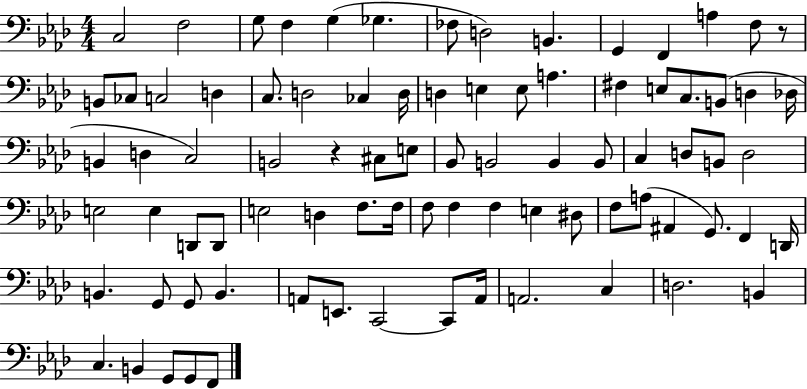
C3/h F3/h G3/e F3/q G3/q Gb3/q. Fb3/e D3/h B2/q. G2/q F2/q A3/q F3/e R/e B2/e Cb3/e C3/h D3/q C3/e. D3/h Cb3/q D3/s D3/q E3/q E3/e A3/q. F#3/q E3/e C3/e. B2/e D3/q Db3/s B2/q D3/q C3/h B2/h R/q C#3/e E3/e Bb2/e B2/h B2/q B2/e C3/q D3/e B2/e D3/h E3/h E3/q D2/e D2/e E3/h D3/q F3/e. F3/s F3/e F3/q F3/q E3/q D#3/e F3/e A3/e A#2/q G2/e. F2/q D2/s B2/q. G2/e G2/e B2/q. A2/e E2/e. C2/h C2/e A2/s A2/h. C3/q D3/h. B2/q C3/q. B2/q G2/e G2/e F2/e